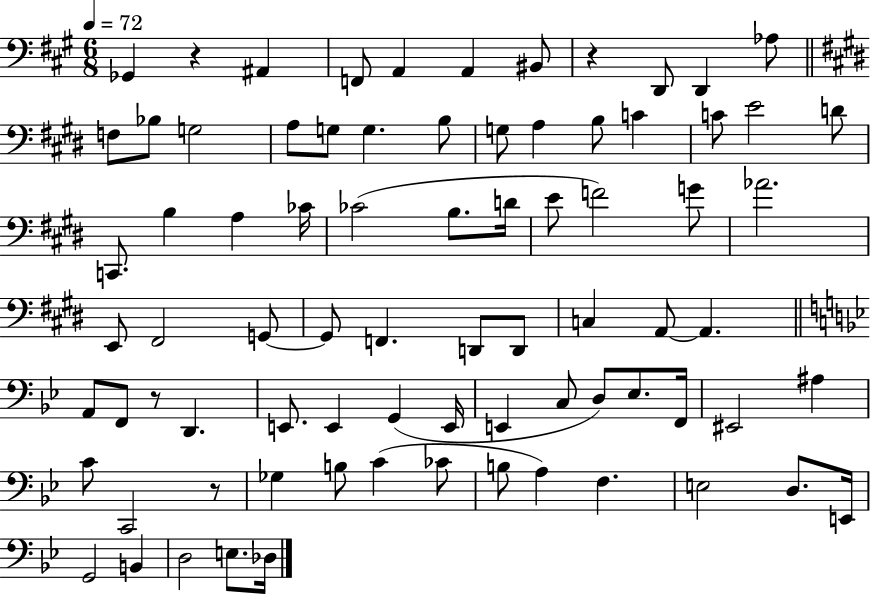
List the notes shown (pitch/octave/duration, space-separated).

Gb2/q R/q A#2/q F2/e A2/q A2/q B#2/e R/q D2/e D2/q Ab3/e F3/e Bb3/e G3/h A3/e G3/e G3/q. B3/e G3/e A3/q B3/e C4/q C4/e E4/h D4/e C2/e. B3/q A3/q Cb4/s Cb4/h B3/e. D4/s E4/e F4/h G4/e Ab4/h. E2/e F#2/h G2/e G2/e F2/q. D2/e D2/e C3/q A2/e A2/q. A2/e F2/e R/e D2/q. E2/e. E2/q G2/q E2/s E2/q C3/e D3/e Eb3/e. F2/s E#2/h A#3/q C4/e C2/h R/e Gb3/q B3/e C4/q Cb4/e B3/e A3/q F3/q. E3/h D3/e. E2/s G2/h B2/q D3/h E3/e. Db3/s